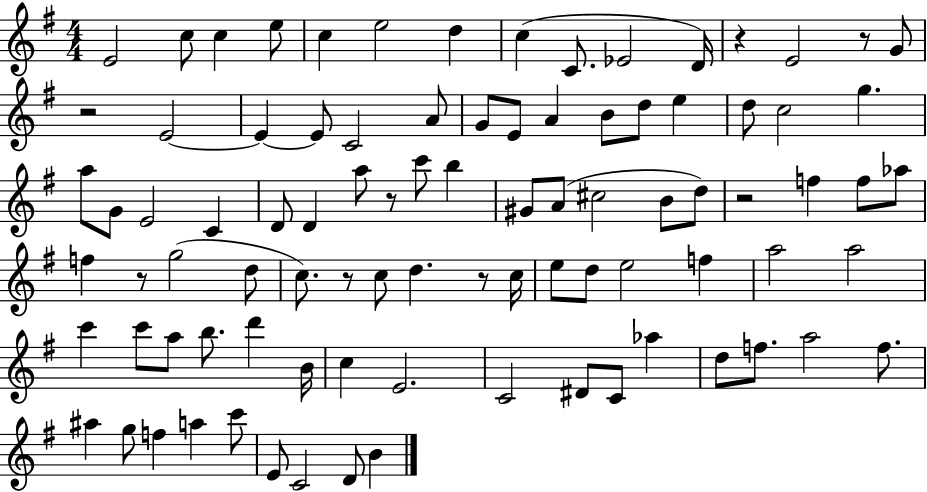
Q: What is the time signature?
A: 4/4